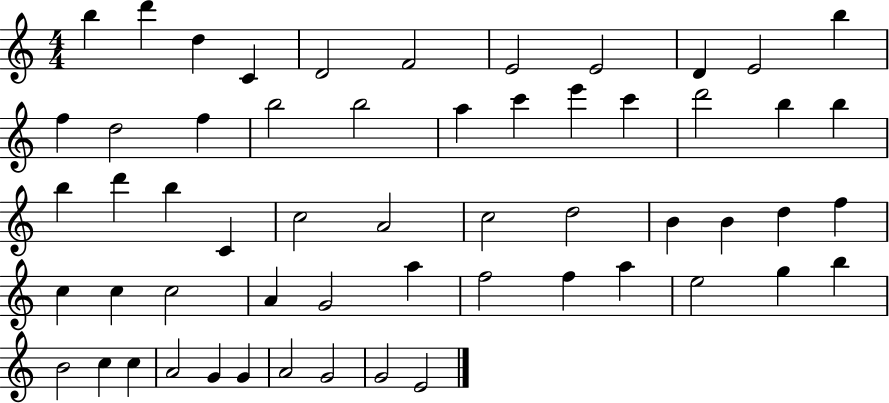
X:1
T:
M:4/4
L:1/8
K:C
b2 d'2 d2 C2 | D4 F4 | E4 E4 | D2 E4 b2 |
f2 d4 f2 | b4 b4 | a2 c'2 e'2 c'2 | d'4 b2 b2 |
b2 d'2 b2 C2 | c4 A4 | c4 d4 | B2 B2 d2 f2 |
c2 c2 c4 | A2 G4 a2 | f4 f2 a2 | e4 g2 b2 |
B4 c2 c2 | A4 G2 G2 | A4 G4 | G4 E4 |]